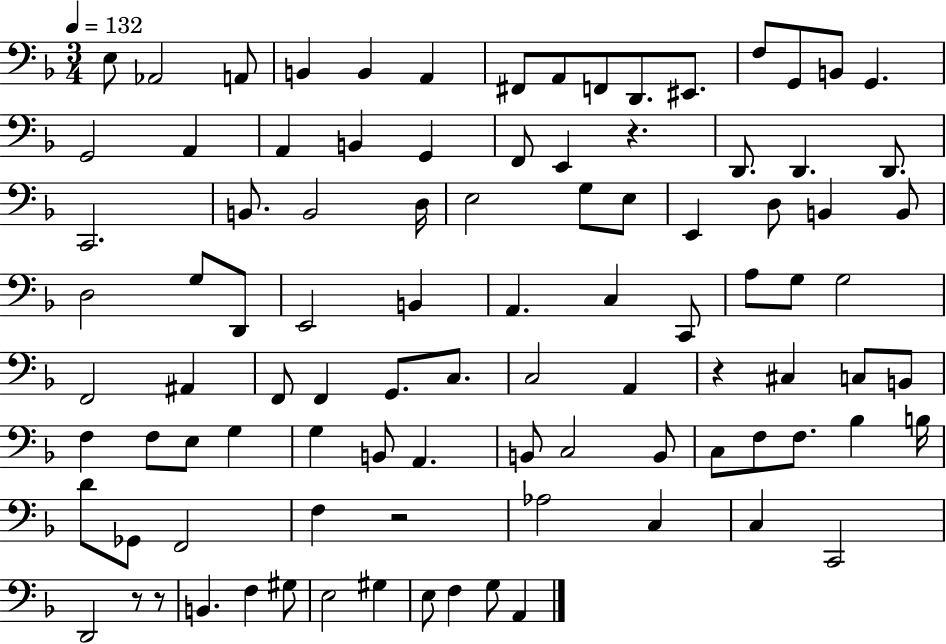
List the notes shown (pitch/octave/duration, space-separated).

E3/e Ab2/h A2/e B2/q B2/q A2/q F#2/e A2/e F2/e D2/e. E#2/e. F3/e G2/e B2/e G2/q. G2/h A2/q A2/q B2/q G2/q F2/e E2/q R/q. D2/e. D2/q. D2/e. C2/h. B2/e. B2/h D3/s E3/h G3/e E3/e E2/q D3/e B2/q B2/e D3/h G3/e D2/e E2/h B2/q A2/q. C3/q C2/e A3/e G3/e G3/h F2/h A#2/q F2/e F2/q G2/e. C3/e. C3/h A2/q R/q C#3/q C3/e B2/e F3/q F3/e E3/e G3/q G3/q B2/e A2/q. B2/e C3/h B2/e C3/e F3/e F3/e. Bb3/q B3/s D4/e Gb2/e F2/h F3/q R/h Ab3/h C3/q C3/q C2/h D2/h R/e R/e B2/q. F3/q G#3/e E3/h G#3/q E3/e F3/q G3/e A2/q